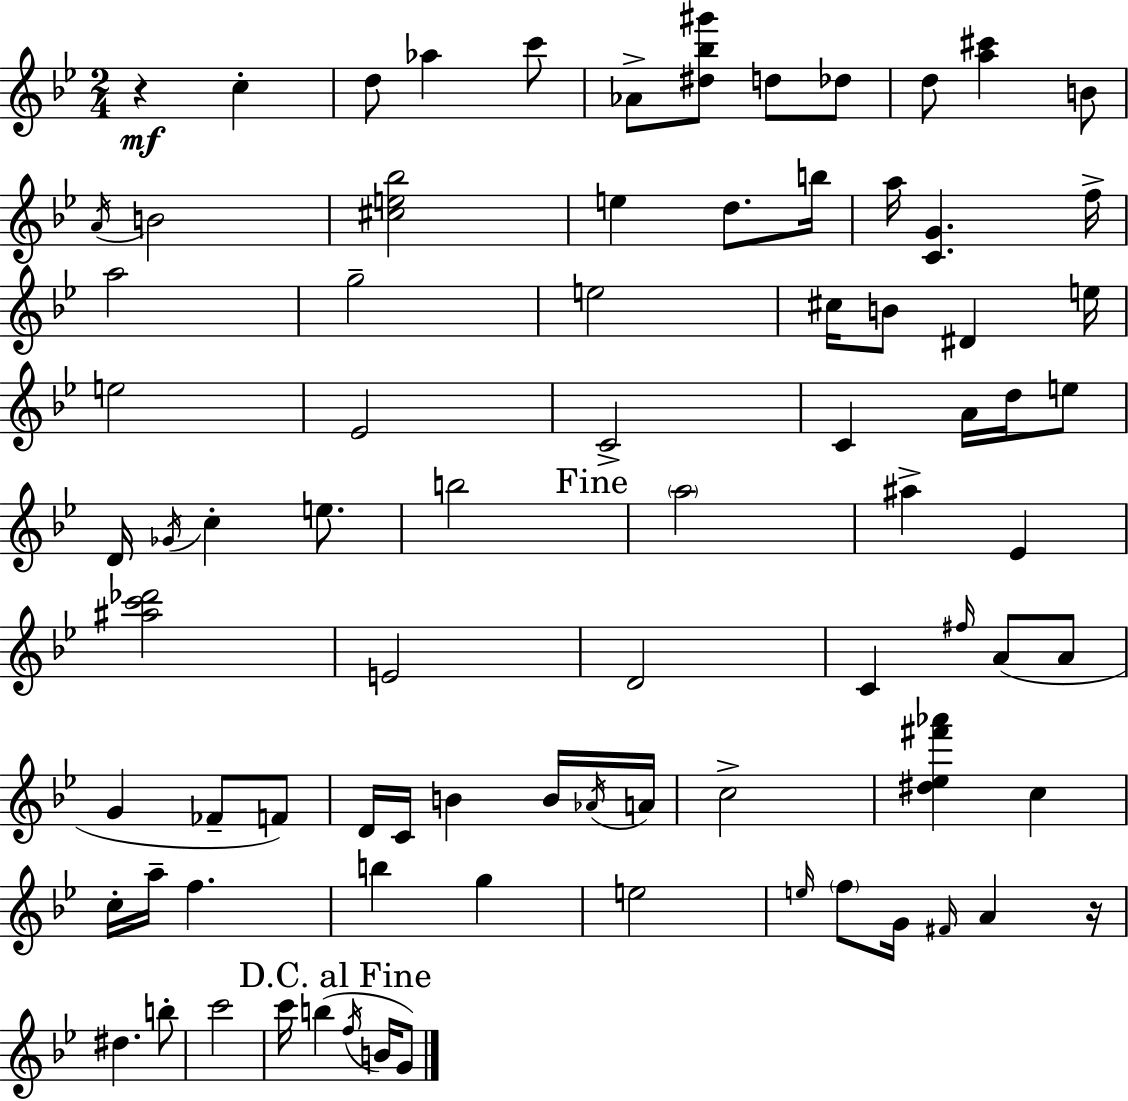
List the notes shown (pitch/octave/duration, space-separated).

R/q C5/q D5/e Ab5/q C6/e Ab4/e [D#5,Bb5,G#6]/e D5/e Db5/e D5/e [A5,C#6]/q B4/e {A4/s} B4/h [C#5,E5,Bb5]/h E5/q D5/e. B5/s A5/s [C4,G4]/q. F5/s A5/h G5/h E5/h C#5/s B4/e D#4/q E5/s E5/h Eb4/h C4/h C4/q A4/s D5/s E5/e D4/s {Gb4/s} C5/q E5/e. B5/h A5/h A#5/q Eb4/q [A#5,C6,Db6]/h E4/h D4/h C4/q {F#5/s} A4/e A4/e G4/q Fb4/e F4/e D4/s C4/s B4/q B4/s {Ab4/s} A4/s C5/h [D#5,Eb5,F#6,Ab6]/q C5/q C5/s A5/s F5/q. B5/q G5/q E5/h {E5/s} F5/e G4/s {F#4/s} A4/q R/s D#5/q. B5/e C6/h C6/s B5/q {F5/s} B4/s G4/e